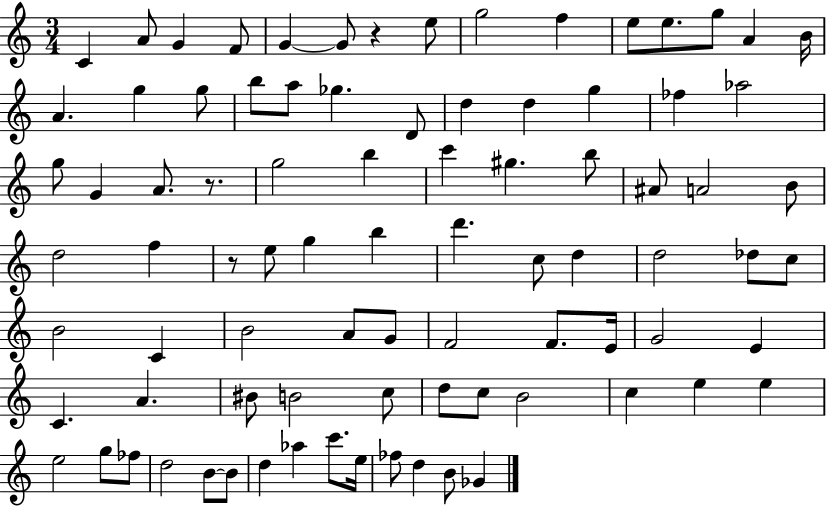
{
  \clef treble
  \numericTimeSignature
  \time 3/4
  \key c \major
  c'4 a'8 g'4 f'8 | g'4~ g'8 r4 e''8 | g''2 f''4 | e''8 e''8. g''8 a'4 b'16 | \break a'4. g''4 g''8 | b''8 a''8 ges''4. d'8 | d''4 d''4 g''4 | fes''4 aes''2 | \break g''8 g'4 a'8. r8. | g''2 b''4 | c'''4 gis''4. b''8 | ais'8 a'2 b'8 | \break d''2 f''4 | r8 e''8 g''4 b''4 | d'''4. c''8 d''4 | d''2 des''8 c''8 | \break b'2 c'4 | b'2 a'8 g'8 | f'2 f'8. e'16 | g'2 e'4 | \break c'4. a'4. | bis'8 b'2 c''8 | d''8 c''8 b'2 | c''4 e''4 e''4 | \break e''2 g''8 fes''8 | d''2 b'8~ b'8 | d''4 aes''4 c'''8. e''16 | fes''8 d''4 b'8 ges'4 | \break \bar "|."
}